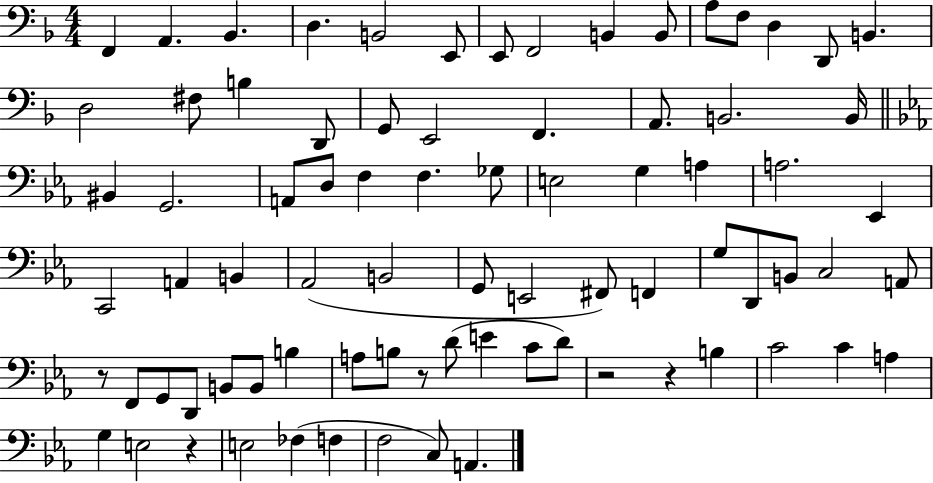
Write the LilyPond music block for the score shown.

{
  \clef bass
  \numericTimeSignature
  \time 4/4
  \key f \major
  f,4 a,4. bes,4. | d4. b,2 e,8 | e,8 f,2 b,4 b,8 | a8 f8 d4 d,8 b,4. | \break d2 fis8 b4 d,8 | g,8 e,2 f,4. | a,8. b,2. b,16 | \bar "||" \break \key ees \major bis,4 g,2. | a,8 d8 f4 f4. ges8 | e2 g4 a4 | a2. ees,4 | \break c,2 a,4 b,4 | aes,2( b,2 | g,8 e,2 fis,8) f,4 | g8 d,8 b,8 c2 a,8 | \break r8 f,8 g,8 d,8 b,8 b,8 b4 | a8 b8 r8 d'8( e'4 c'8 d'8) | r2 r4 b4 | c'2 c'4 a4 | \break g4 e2 r4 | e2 fes4( f4 | f2 c8) a,4. | \bar "|."
}